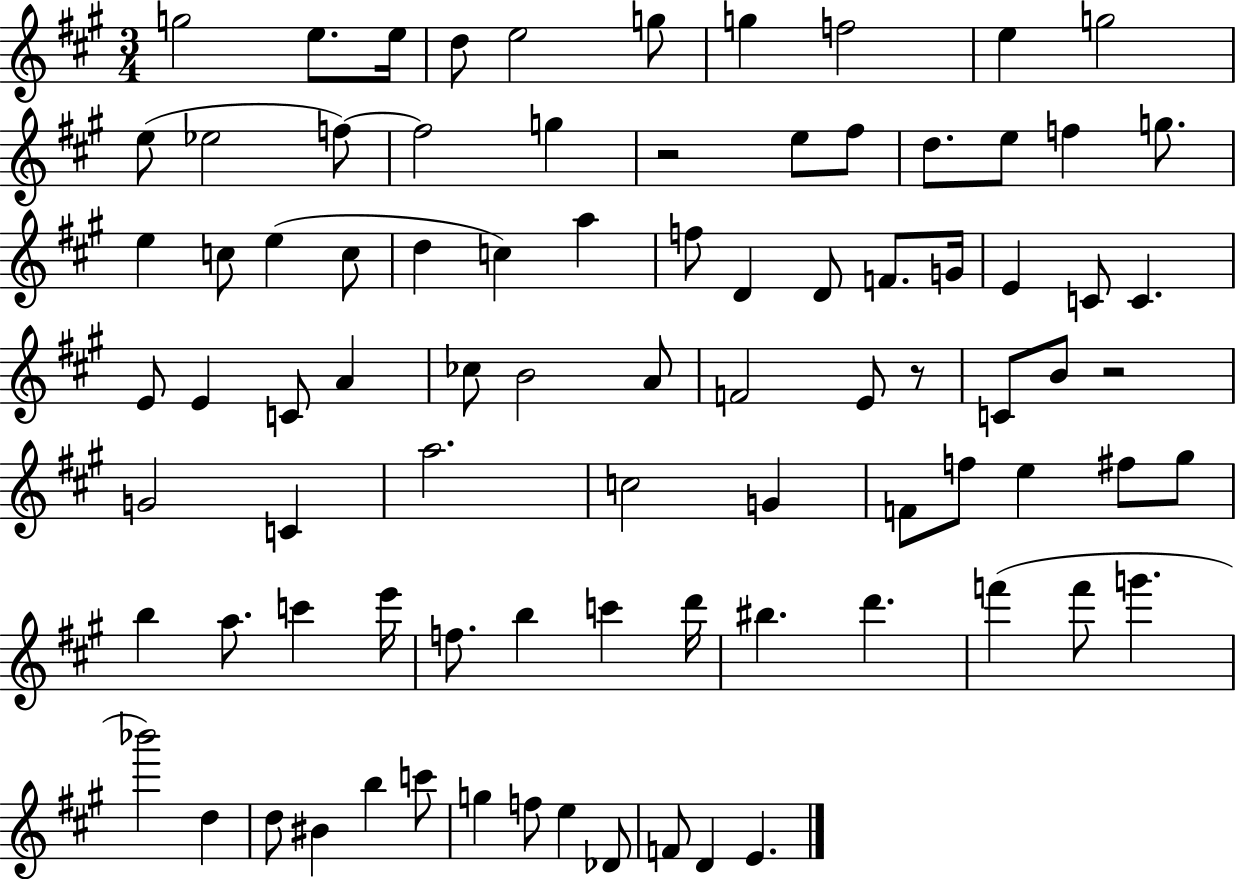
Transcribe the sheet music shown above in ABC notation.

X:1
T:
M:3/4
L:1/8
K:A
=g4 e3/2 e/2 | d e4 =g | =g2 =f4 | e2 =g4 |
(e _e4 =f-) | =f4 =g2 | z4 e f | d3/2 e =f2 =g3/2 |
e2 =c (e2 =c | d2 =c2) a2 | =f D2 D =F3/2 =G/2 | E2 =C =C3 |
E E2 =C A2 | _c B4 A | =F4 E z | =C B z4 |
=G4 =C2 | a6 | =c4 =G2 | =F =f e2 ^f g |
b2 a3/2 =c'2 e'/2 | =f3/2 b2 =c'2 d'/2 | ^b3 d'3 | (=f'2 =f' =g'3 |
_b'4) d2 | d ^B2 =b2 =c' | =g2 =f e2 _D | =F D2 E3 |]